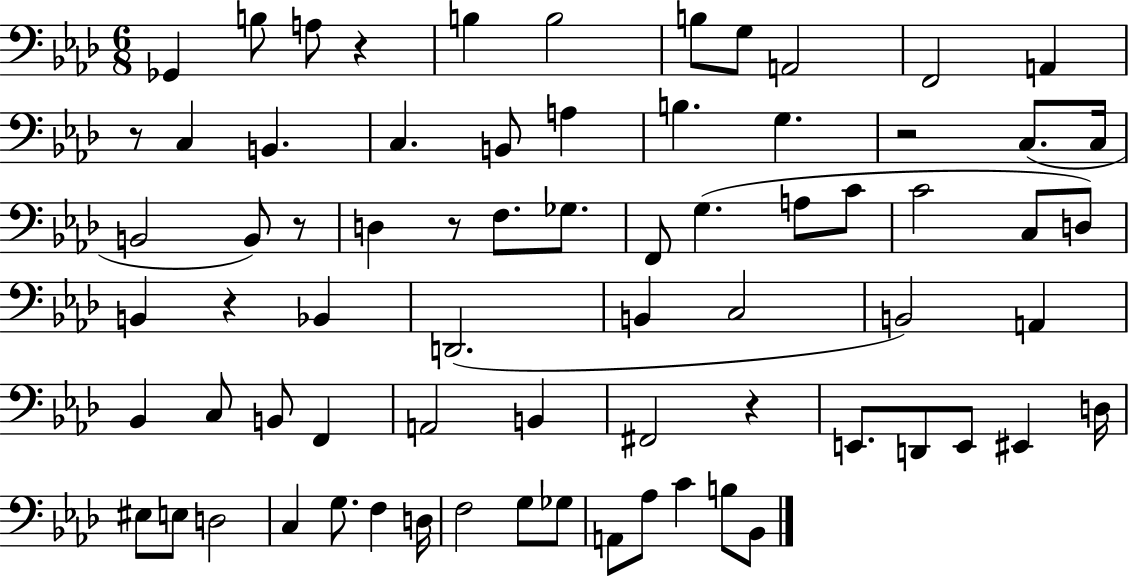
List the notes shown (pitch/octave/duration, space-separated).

Gb2/q B3/e A3/e R/q B3/q B3/h B3/e G3/e A2/h F2/h A2/q R/e C3/q B2/q. C3/q. B2/e A3/q B3/q. G3/q. R/h C3/e. C3/s B2/h B2/e R/e D3/q R/e F3/e. Gb3/e. F2/e G3/q. A3/e C4/e C4/h C3/e D3/e B2/q R/q Bb2/q D2/h. B2/q C3/h B2/h A2/q Bb2/q C3/e B2/e F2/q A2/h B2/q F#2/h R/q E2/e. D2/e E2/e E#2/q D3/s E#3/e E3/e D3/h C3/q G3/e. F3/q D3/s F3/h G3/e Gb3/e A2/e Ab3/e C4/q B3/e Bb2/e